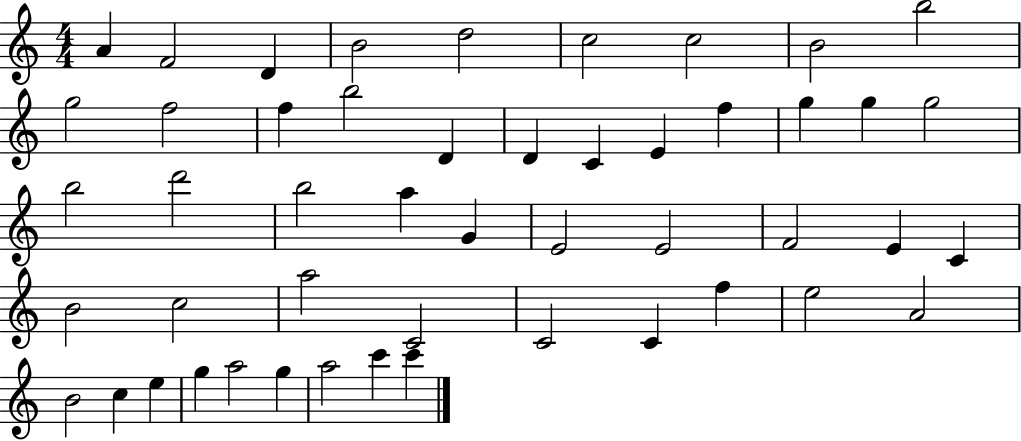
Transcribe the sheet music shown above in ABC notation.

X:1
T:
M:4/4
L:1/8
K:C
A2 F4 D2 | B4 d4 | c4 c4 | B4 b4 |
g4 f4 | f2 b4 D2 | D2 C2 E2 f2 | g2 g2 g4 |
b4 d'4 | b4 a2 G2 | E4 E4 | F4 E2 C2 |
B4 c4 | a4 C4 | C4 C2 f2 | e4 A4 |
B4 c2 e2 | g2 a4 g2 | a4 c'2 c'2 |]